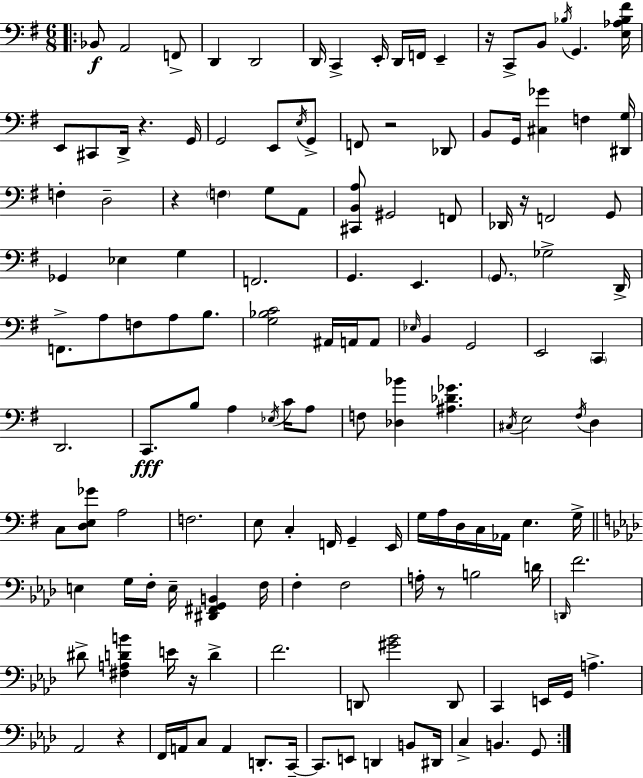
X:1
T:
M:6/8
L:1/8
K:Em clef=bass
|: !f!_B,, A,,4 !accent!=F,, | D,,2 D,,4 | D,,/2 !accent!C,,2 .E,,/2 D,,/2 =F,,/2 !tenuto!E,,2 | z/2 !accent!C,, B,, {/_B,/2} G,,3 [E,_A,_B,F]/2 |
E,, ^C,, !accent!D,,/2 z3 G,,/2 | G,,4 E,, {/E,/2} !accent!G,, | =F,, z4 _D,, | B,, G,,/2 [^C,_G]2 =F,2 [^D,,=G,]/2 |
.=F,2 !tenuto!D,4 | z2 =F,2 G, A,, | [^C,,B,,A,] ^G,,4 =F,, | _D,,/2 z/2 =F,,4 G,, |
_G,,2 _E,2 =G,2 | =F,,6 | G,,3 E,,3 | G,,3/2 !accent!_G,4 !accent!D,,/2 |
!accent!=F,,3/2 A, =F, A, B,3/2 | [G,_B,C]4 ^A,,/2 =A,,/2 =A,, | {_E,/2} B,,2 G,,4 | E,,4 C,,2 |
D,,6 | !fff!C,,3/2 B, A,2 {/_E,/2} C/2 A, | =F, [_D,_B]2 [^A,_D_G]3 | {/^C,/2} E,4 {/F,/2} D,2 |
C, [D,E,_G] A,4 | =F,6 | E, .C,2 =F,,/2 !tenuto!G,,2 E,,/2 | G,/2 A,/2 D,/2 C,/2 _A,,/2 E,3 !accent!G,/2 ||
K:Ab clef=bass
=E,2 G,/2 .F,/2 !tenuto!=E,/2 [^D,,^F,,G,,=B,,]2 =F,/2 | .F,2 F,4 | .=A,/2 z =B,4 =D/2 | {=D,,/2} F6 |
!accent!^D [^F,=A,=D=B]2 =E/2 z/2 !accent!=D2 | F6 | =D,, [^GB]4 =D,, | C,,2 =E,,/2 G,,/2 !accent!=A,3 |
A,,4 z2 | F,,/2 =A,,/2 C, =A,,2 .=D,,3/2 !tenuto!C,,/2- | C,,3/2 =E,, =D,,2 =B,, ^D,,/2 | !accent!C,2 =B,,3 G,, :|